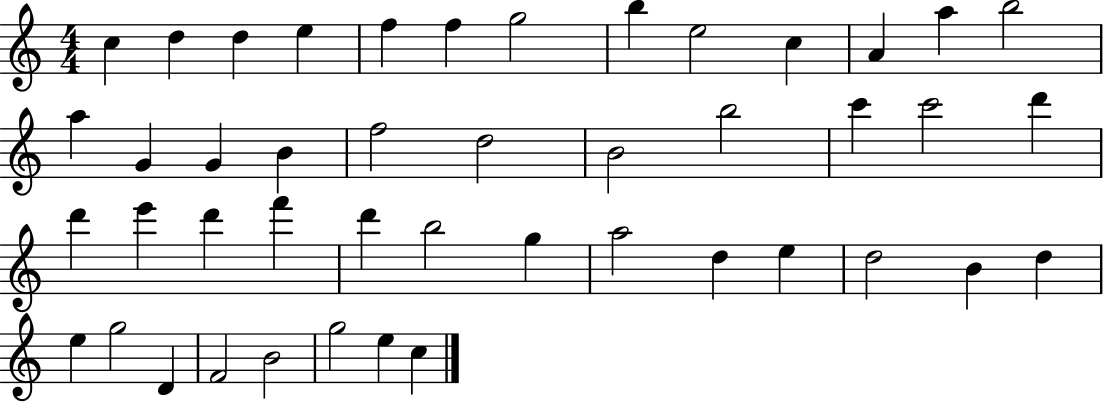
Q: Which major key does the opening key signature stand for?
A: C major